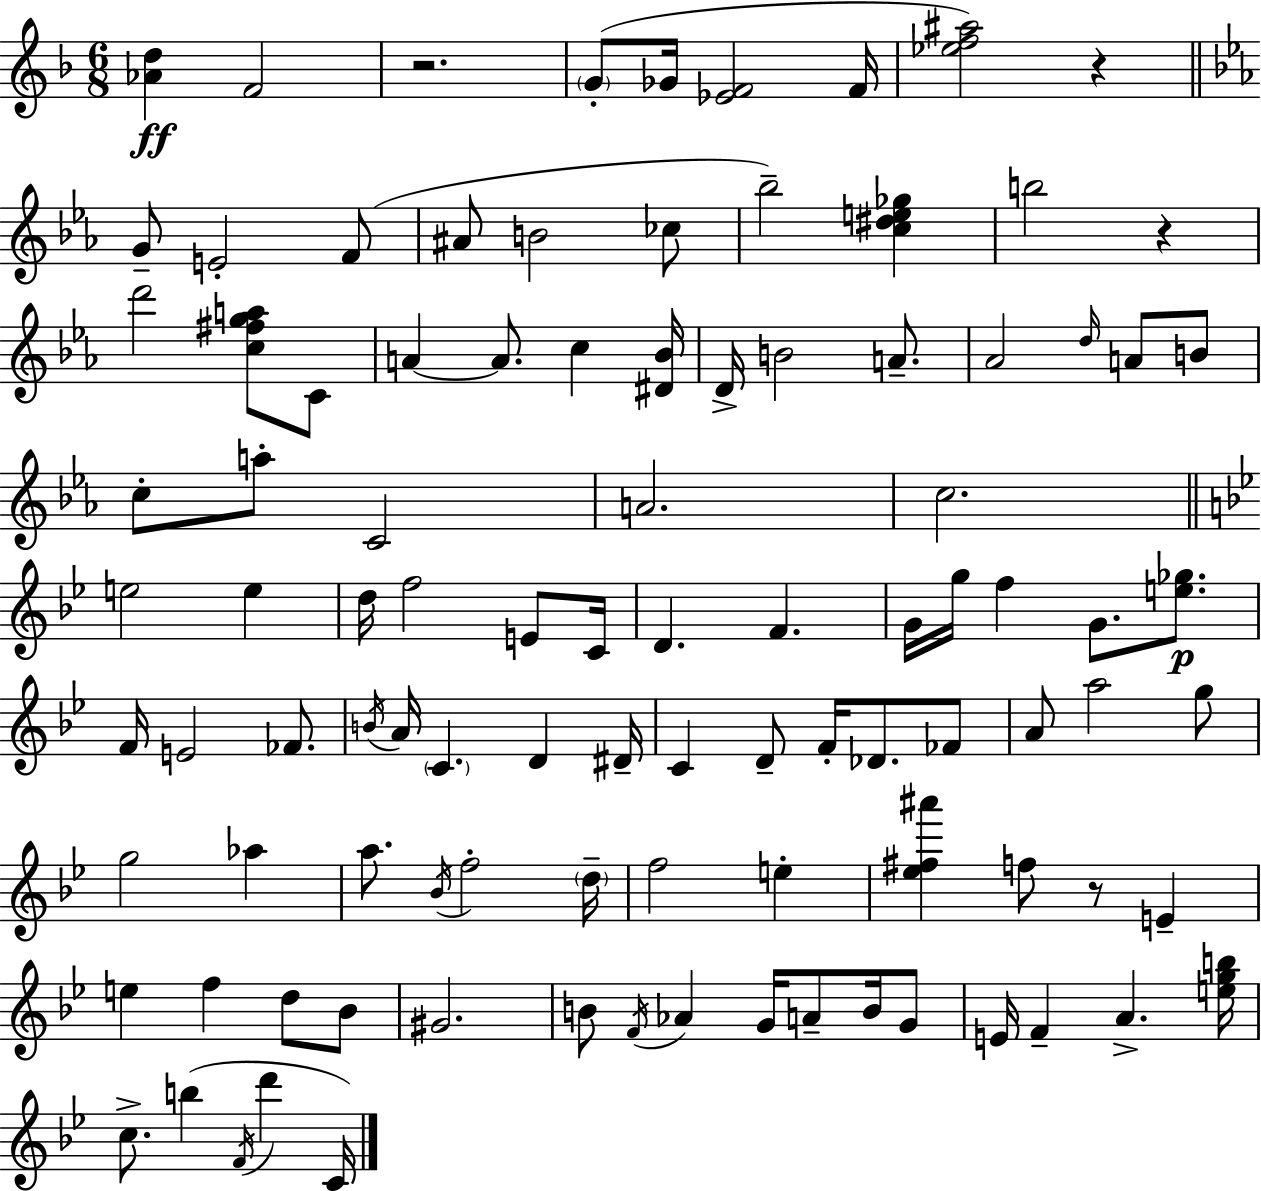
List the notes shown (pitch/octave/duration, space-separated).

[Ab4,D5]/q F4/h R/h. G4/e Gb4/s [Eb4,F4]/h F4/s [Eb5,F5,A#5]/h R/q G4/e E4/h F4/e A#4/e B4/h Cb5/e Bb5/h [C5,D#5,E5,Gb5]/q B5/h R/q D6/h [C5,F#5,G5,A5]/e C4/e A4/q A4/e. C5/q [D#4,Bb4]/s D4/s B4/h A4/e. Ab4/h {D5/s} A4/e B4/e C5/e A5/e C4/h A4/h. C5/h. E5/h E5/q D5/s F5/h E4/e C4/s D4/q. F4/q. G4/s G5/s F5/q G4/e. [E5,Gb5]/e. F4/s E4/h Fb4/e. {B4/s} A4/s C4/q. D4/q D#4/s C4/q D4/e F4/s Db4/e. Fb4/e A4/e A5/h G5/e G5/h Ab5/q A5/e. {Bb4/s} F5/h D5/s F5/h E5/q [Eb5,F#5,A#6]/q F5/e R/e E4/q E5/q F5/q D5/e Bb4/e G#4/h. B4/e {F4/s} Ab4/q G4/s A4/e B4/s G4/e E4/s F4/q A4/q. [E5,G5,B5]/s C5/e. B5/q {F4/s} D6/q C4/s